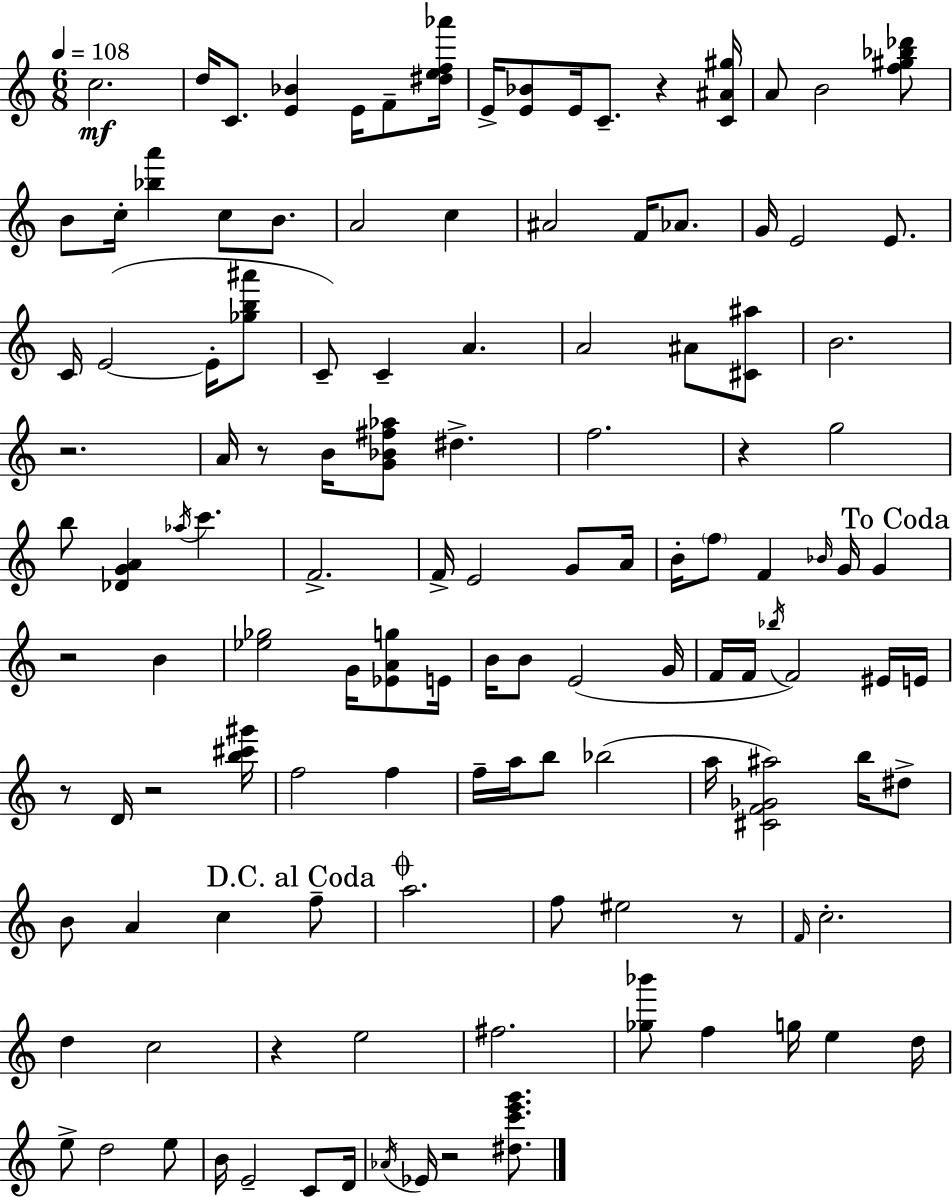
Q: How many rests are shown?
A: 10